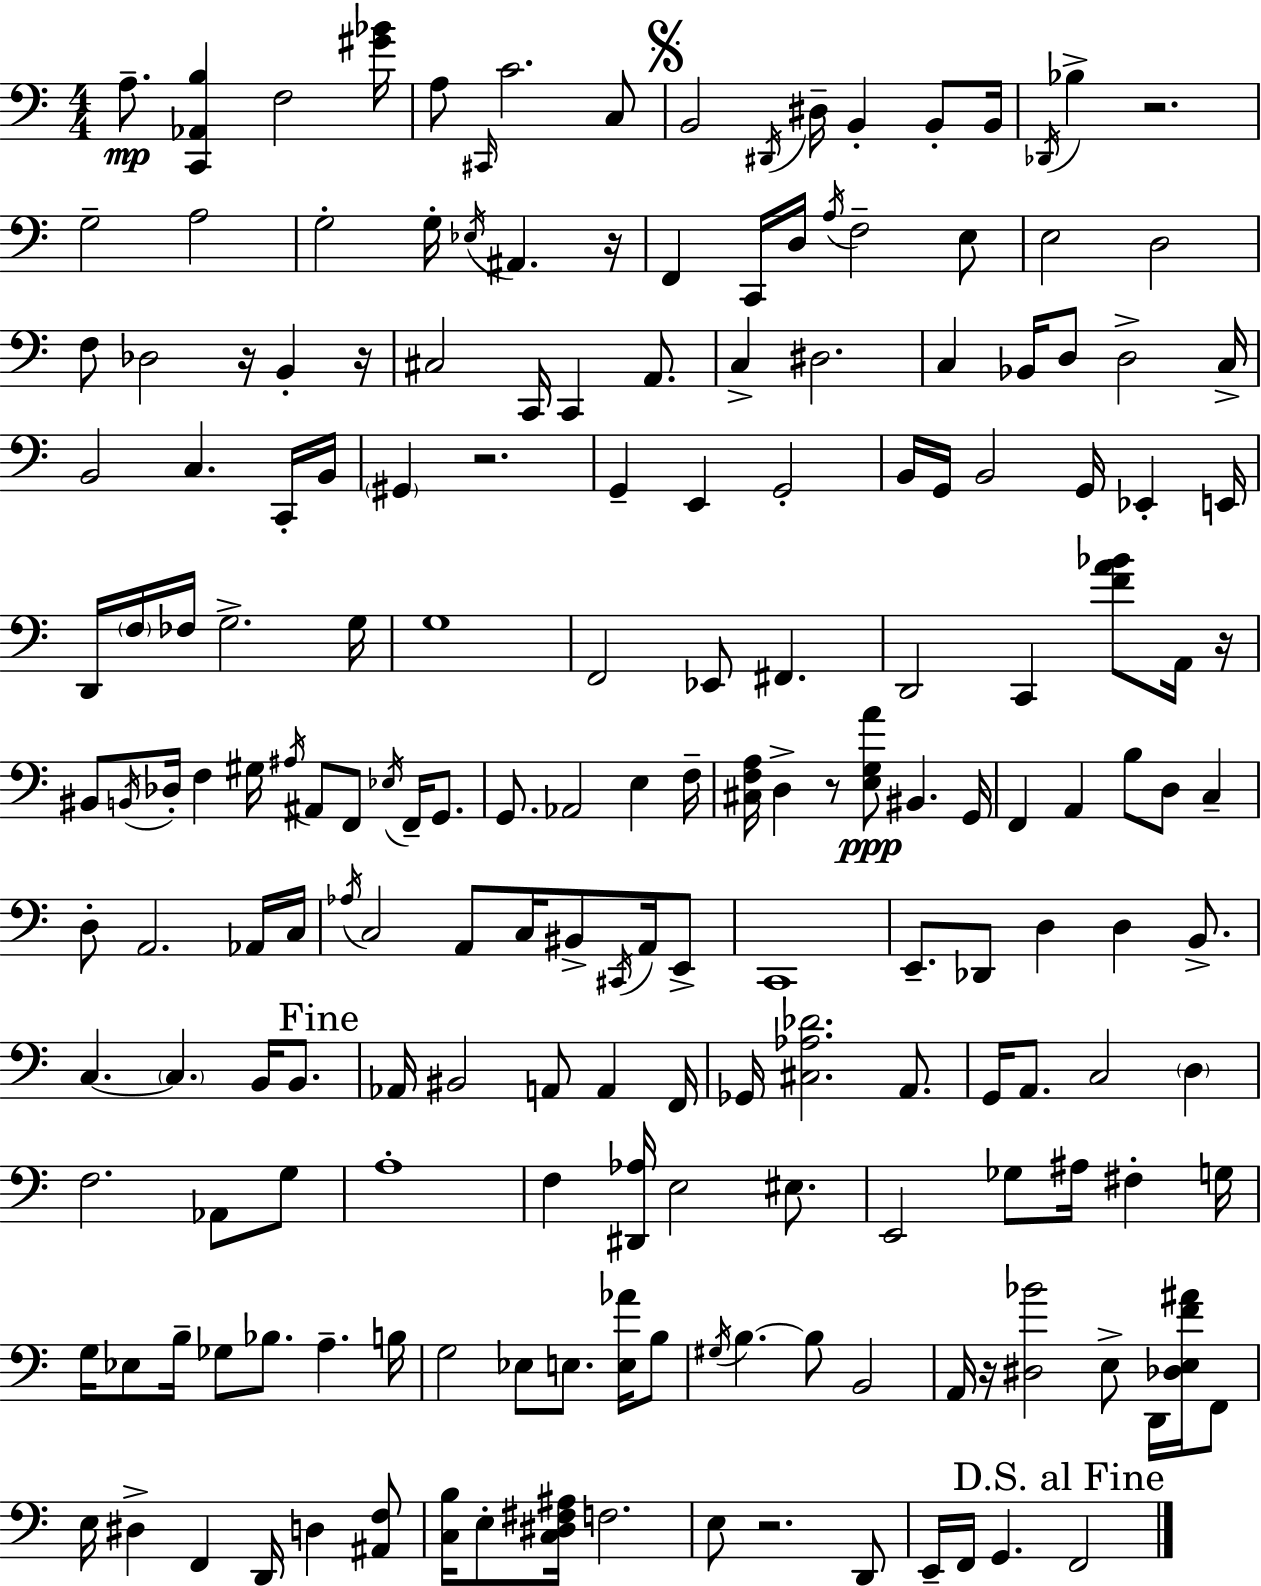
A3/e. [C2,Ab2,B3]/q F3/h [G#4,Bb4]/s A3/e {C#2/s} C4/h. C3/e B2/h {D#2/s} D#3/s B2/q B2/e B2/s {Db2/s} Bb3/q R/h. G3/h A3/h G3/h G3/s {Eb3/s} A#2/q. R/s F2/q C2/s D3/s {A3/s} F3/h E3/e E3/h D3/h F3/e Db3/h R/s B2/q R/s C#3/h C2/s C2/q A2/e. C3/q D#3/h. C3/q Bb2/s D3/e D3/h C3/s B2/h C3/q. C2/s B2/s G#2/q R/h. G2/q E2/q G2/h B2/s G2/s B2/h G2/s Eb2/q E2/s D2/s F3/s Fb3/s G3/h. G3/s G3/w F2/h Eb2/e F#2/q. D2/h C2/q [F4,A4,Bb4]/e A2/s R/s B#2/e {B2/s} Db3/s F3/q G#3/s {A#3/s} A#2/e F2/e {Eb3/s} F2/s G2/e. G2/e. Ab2/h E3/q F3/s [C#3,F3,A3]/s D3/q R/e [E3,G3,A4]/e B#2/q. G2/s F2/q A2/q B3/e D3/e C3/q D3/e A2/h. Ab2/s C3/s {Ab3/s} C3/h A2/e C3/s B#2/e {C#2/s} A2/s E2/e C2/w E2/e. Db2/e D3/q D3/q B2/e. C3/q. C3/q. B2/s B2/e. Ab2/s B#2/h A2/e A2/q F2/s Gb2/s [C#3,Ab3,Db4]/h. A2/e. G2/s A2/e. C3/h D3/q F3/h. Ab2/e G3/e A3/w F3/q [D#2,Ab3]/s E3/h E#3/e. E2/h Gb3/e A#3/s F#3/q G3/s G3/s Eb3/e B3/s Gb3/e Bb3/e. A3/q. B3/s G3/h Eb3/e E3/e. [E3,Ab4]/s B3/e {G#3/s} B3/q. B3/e B2/h A2/s R/s [D#3,Bb4]/h E3/e D2/s [Db3,E3,F4,A#4]/s F2/e E3/s D#3/q F2/q D2/s D3/q [A#2,F3]/e [C3,B3]/s E3/e [C3,D#3,F#3,A#3]/s F3/h. E3/e R/h. D2/e E2/s F2/s G2/q. F2/h